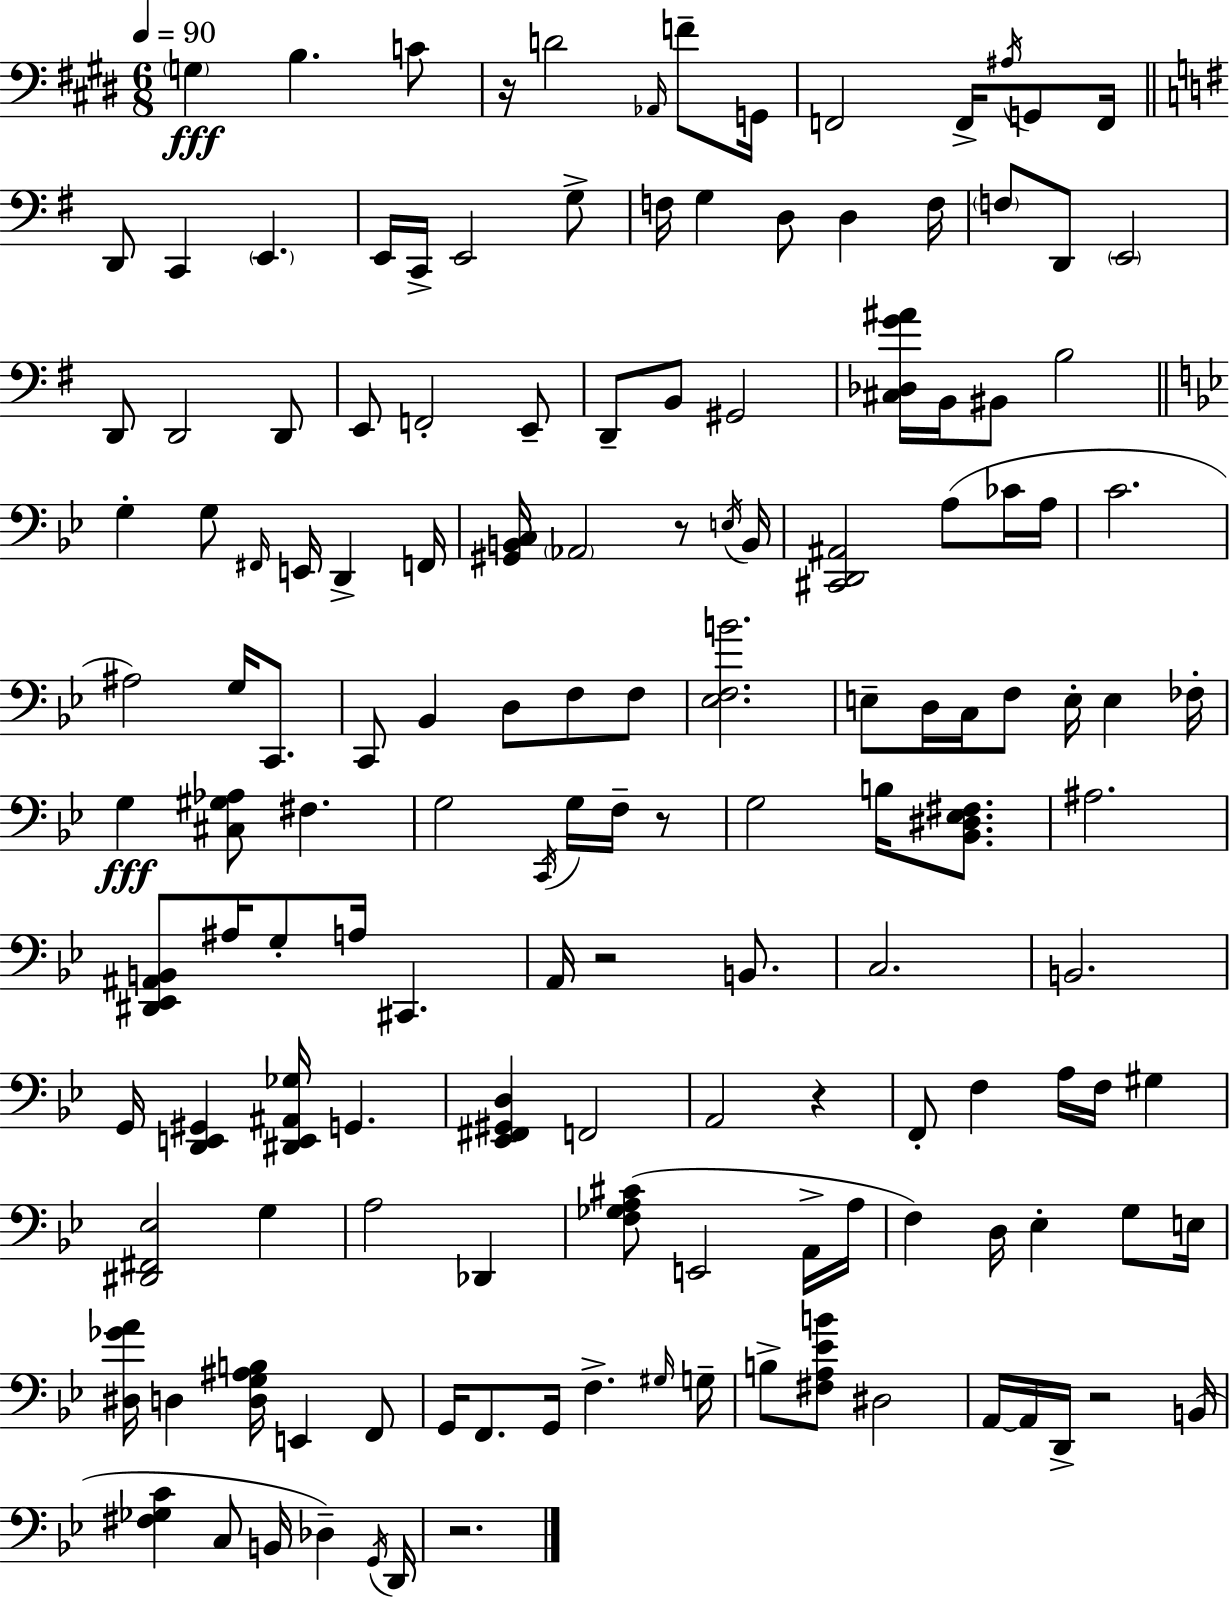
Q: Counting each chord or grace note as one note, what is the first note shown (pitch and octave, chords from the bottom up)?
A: G3